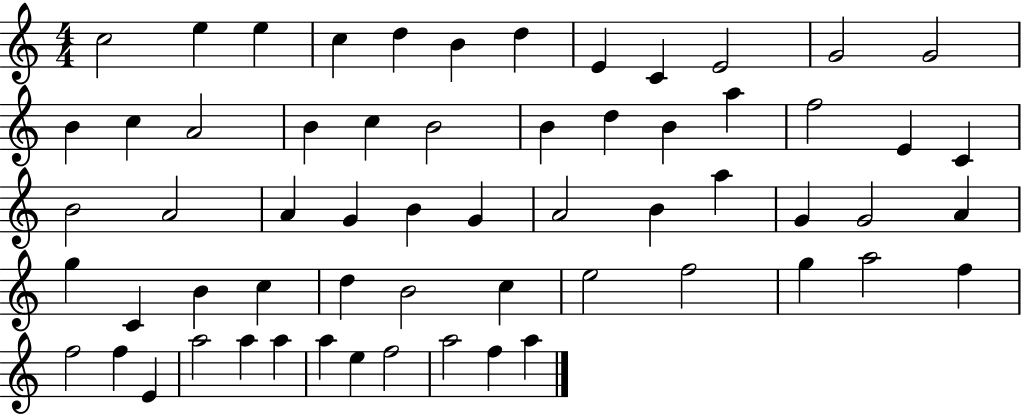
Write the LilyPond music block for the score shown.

{
  \clef treble
  \numericTimeSignature
  \time 4/4
  \key c \major
  c''2 e''4 e''4 | c''4 d''4 b'4 d''4 | e'4 c'4 e'2 | g'2 g'2 | \break b'4 c''4 a'2 | b'4 c''4 b'2 | b'4 d''4 b'4 a''4 | f''2 e'4 c'4 | \break b'2 a'2 | a'4 g'4 b'4 g'4 | a'2 b'4 a''4 | g'4 g'2 a'4 | \break g''4 c'4 b'4 c''4 | d''4 b'2 c''4 | e''2 f''2 | g''4 a''2 f''4 | \break f''2 f''4 e'4 | a''2 a''4 a''4 | a''4 e''4 f''2 | a''2 f''4 a''4 | \break \bar "|."
}